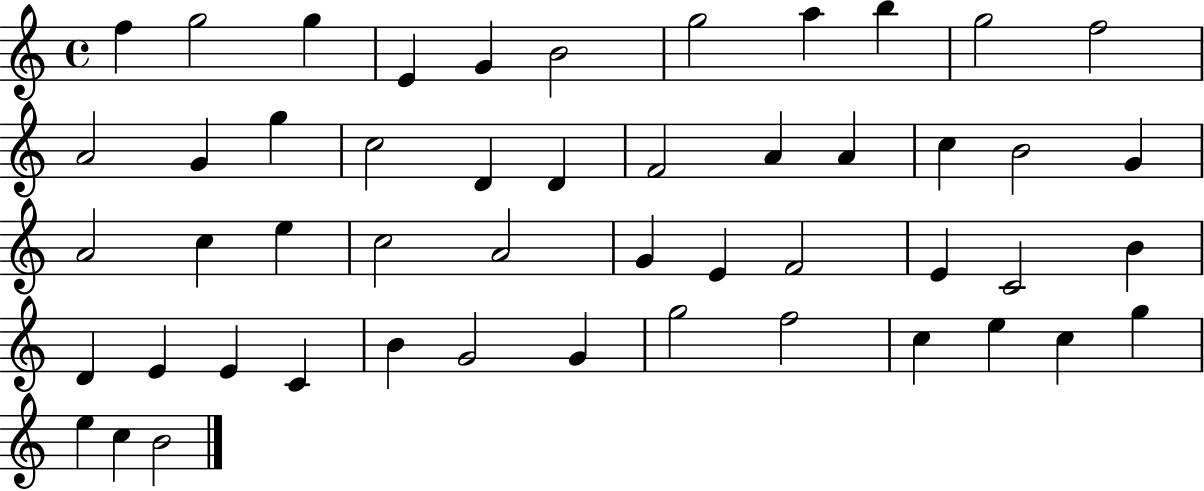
X:1
T:
M:C
L:1/8
K:C
f2 g4 g2 | E2 G2 B4 | g4 a2 b2 | g4 f4 |
A4 G2 g2 | c4 D2 D2 | F4 A2 A2 | c2 B4 G2 |
A4 c2 e2 | c4 A4 | G2 E2 F4 | E2 C4 B2 |
D2 E2 E2 C2 | B2 G4 G2 | g4 f4 | c2 e2 c2 g2 |
e2 c2 B4 |]